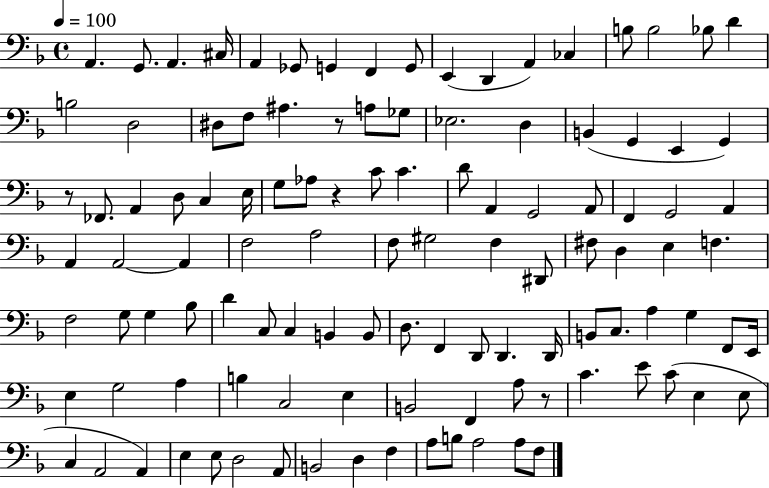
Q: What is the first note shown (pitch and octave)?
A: A2